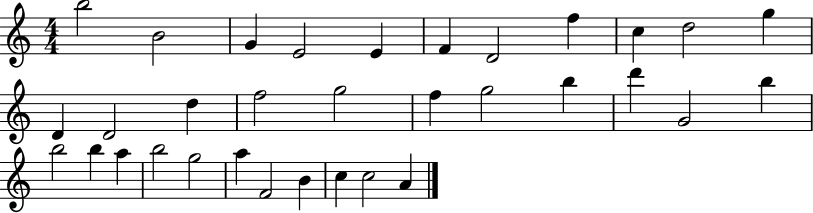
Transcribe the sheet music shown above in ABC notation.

X:1
T:
M:4/4
L:1/8
K:C
b4 B4 | G2 E4 E2 | F2 D4 f2 | c2 d4 g2 |
D2 D4 d2 | f4 g4 | f2 g4 b2 | d'2 G4 b2 |
b4 b2 a2 | b4 g4 | a2 F4 B2 | c2 c4 A2 |]